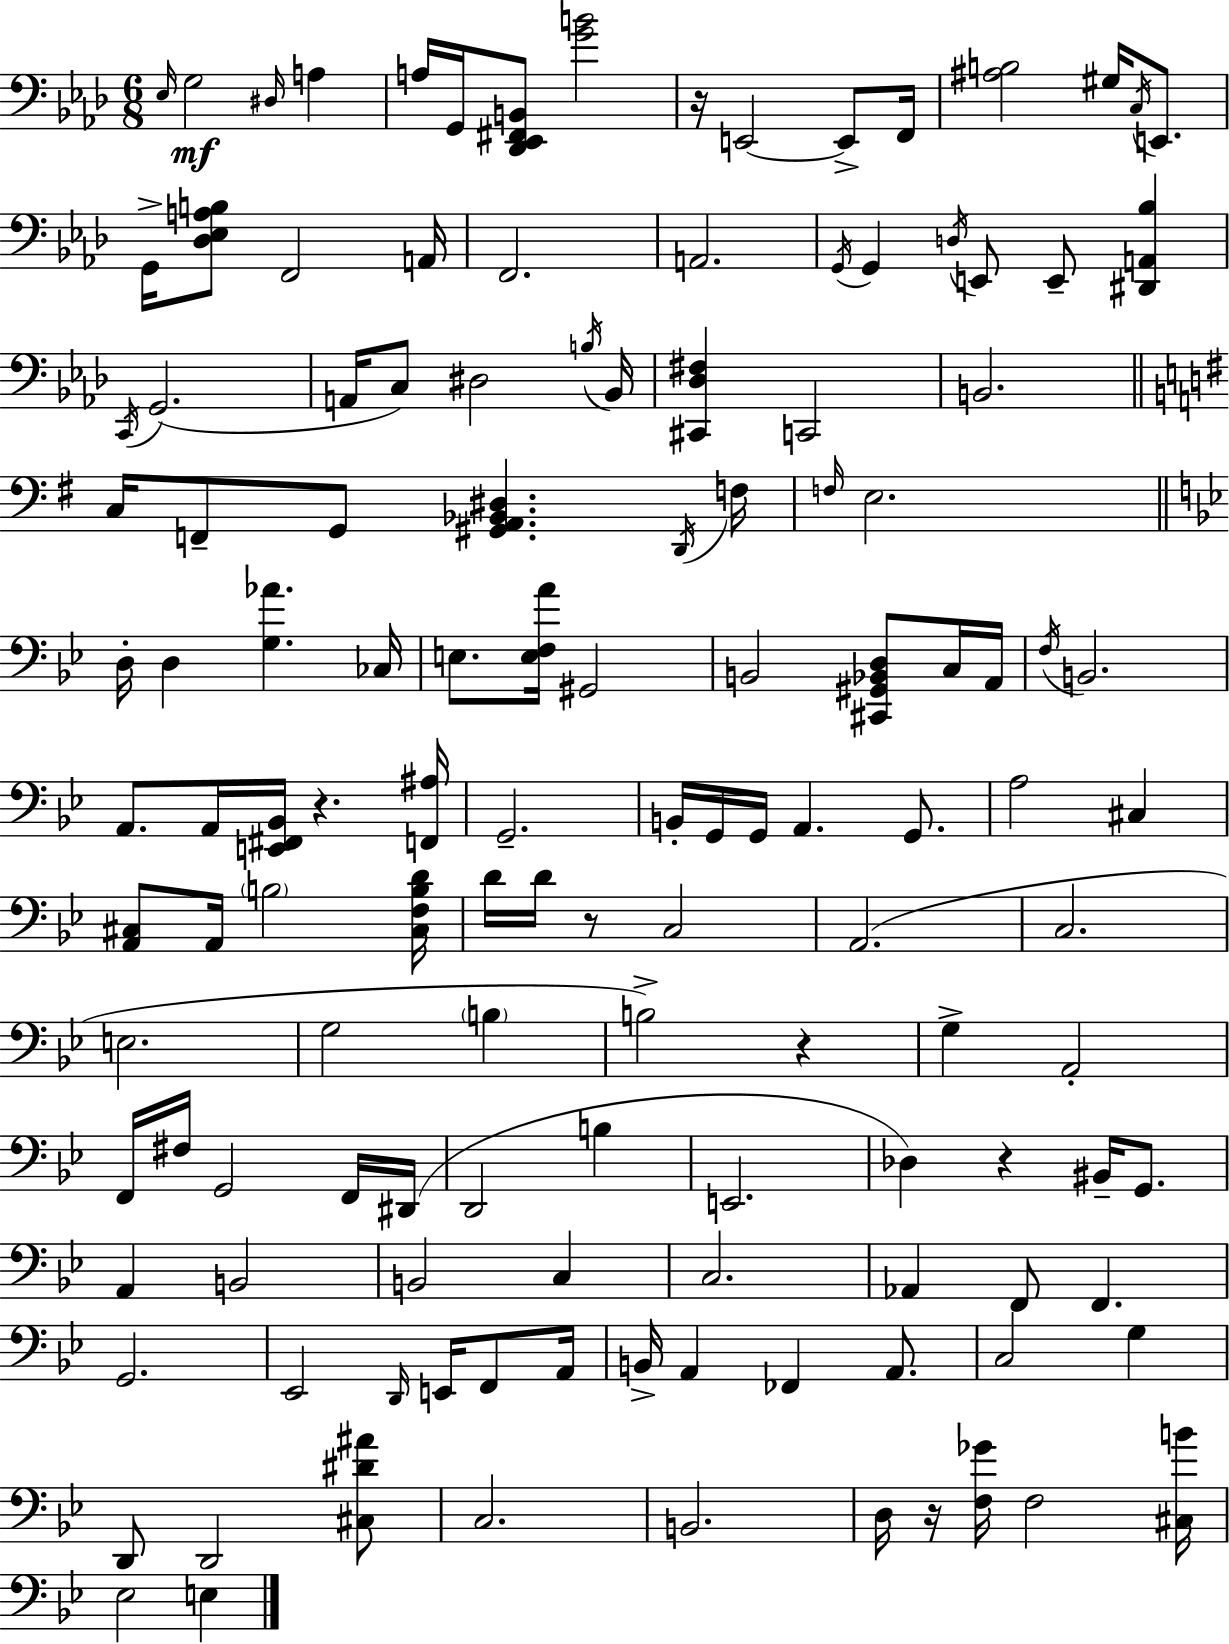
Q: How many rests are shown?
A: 6